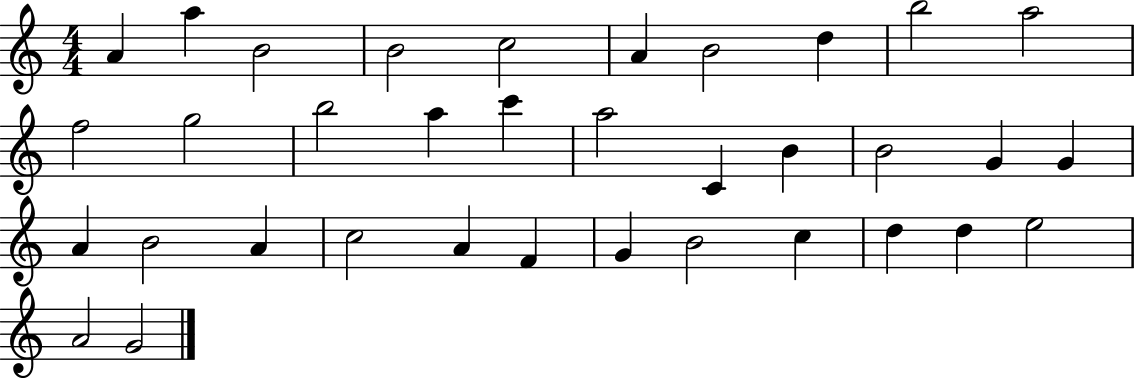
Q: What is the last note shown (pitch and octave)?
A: G4